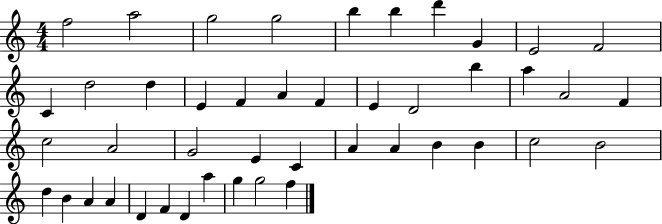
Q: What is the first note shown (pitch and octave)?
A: F5